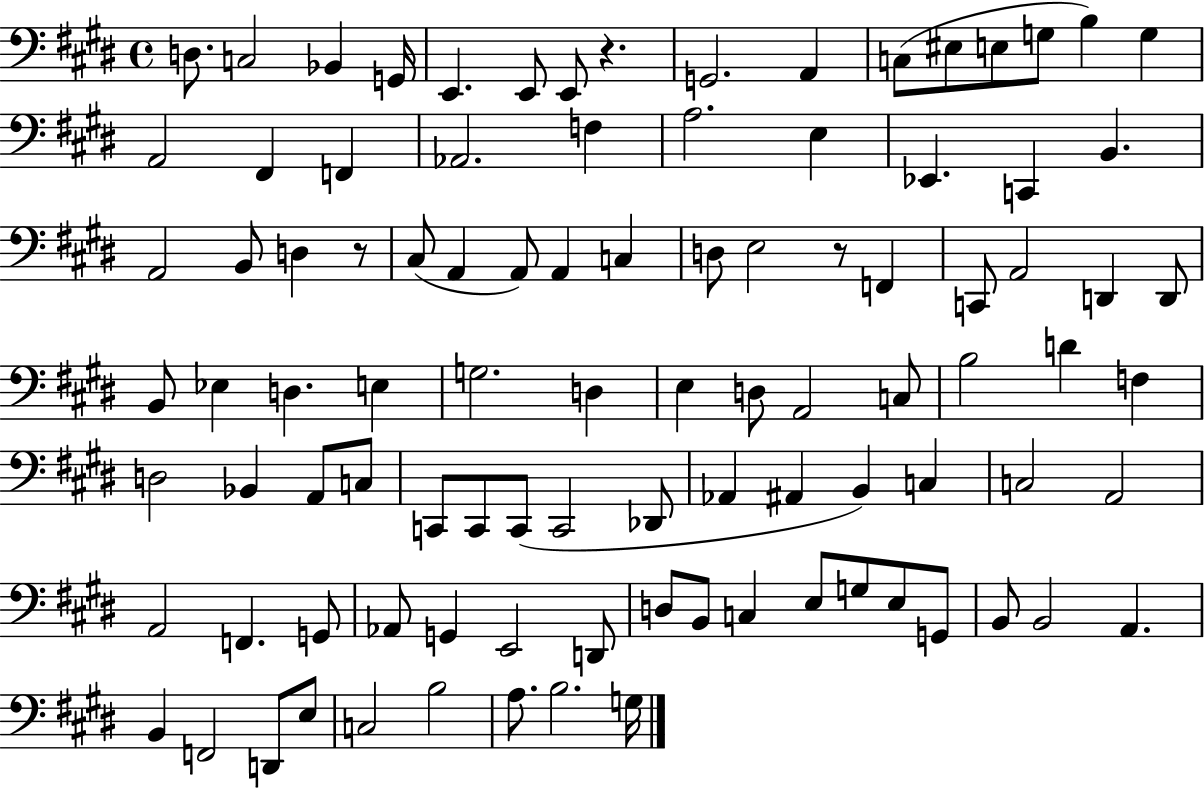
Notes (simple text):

D3/e. C3/h Bb2/q G2/s E2/q. E2/e E2/e R/q. G2/h. A2/q C3/e E#3/e E3/e G3/e B3/q G3/q A2/h F#2/q F2/q Ab2/h. F3/q A3/h. E3/q Eb2/q. C2/q B2/q. A2/h B2/e D3/q R/e C#3/e A2/q A2/e A2/q C3/q D3/e E3/h R/e F2/q C2/e A2/h D2/q D2/e B2/e Eb3/q D3/q. E3/q G3/h. D3/q E3/q D3/e A2/h C3/e B3/h D4/q F3/q D3/h Bb2/q A2/e C3/e C2/e C2/e C2/e C2/h Db2/e Ab2/q A#2/q B2/q C3/q C3/h A2/h A2/h F2/q. G2/e Ab2/e G2/q E2/h D2/e D3/e B2/e C3/q E3/e G3/e E3/e G2/e B2/e B2/h A2/q. B2/q F2/h D2/e E3/e C3/h B3/h A3/e. B3/h. G3/s